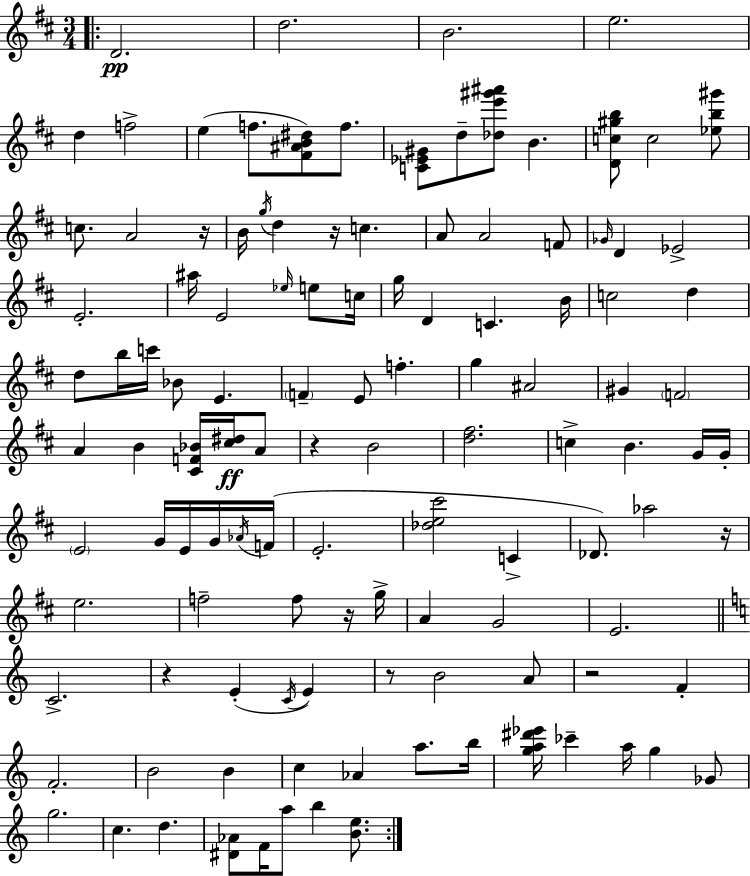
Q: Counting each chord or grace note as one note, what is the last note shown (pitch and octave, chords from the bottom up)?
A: [B4,E5]